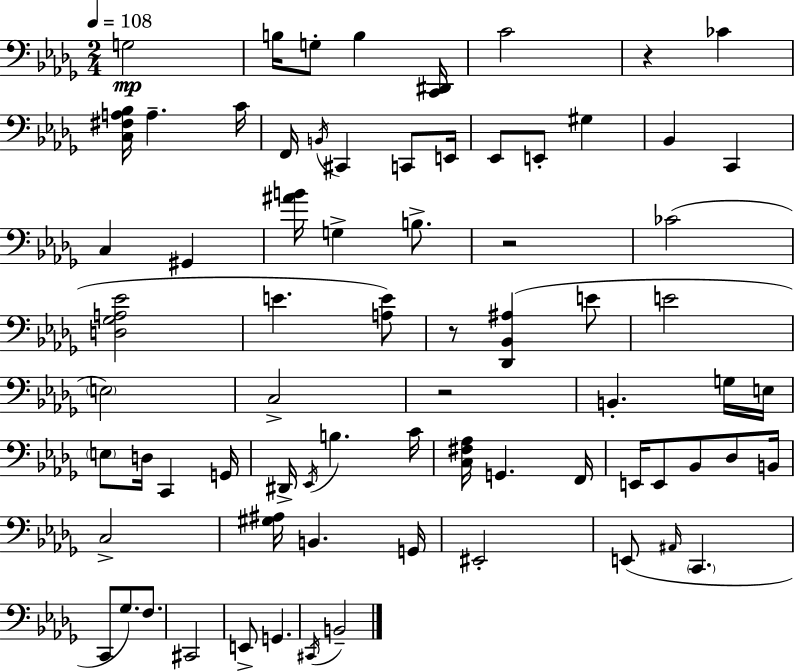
X:1
T:
M:2/4
L:1/8
Q:1/4=108
K:Bbm clef=bass
!mp!=G,4 | =B,/2 .=G, =B,2 [C,,^D,,]/2 | C4 | z2 _C2 |
[C,^F,=A,B,]/2 !tenuto!=A,3 C/2 | F,,/2 {/=B,,/2} ^C,,2 =C,, =E,,/2 | E,, .=E,, ^G,2 | B,,2 C,,2 |
C,2 ^G,,2 | [^A=B]/2 !accent!=G,2 !accent!=B,3/2 | z4 | (_C4 |
[=D,G,=A,E]4 | =E3 [=A,=E]) | z ([D,,B,,^A,]2 =E | =E4 |
=E,4) | !accent!C,4 | z4 | .=B,,3 =G,/2 =E,/2 |
=E, =D,/2 C,,2 =G,,/2 | !accent!^D,,/2 {/E,,/2} =B,3 C/2 | [C,^F,A,]/2 =G,,3 =F,,/2 | =E,,/2 =E,, B,, D, =B,,/2 |
!accent!C,4 | [^G,^A,]/2 =B,,3 =G,,/2 | .^E,,4 | (=E,, {^A,,/2} C,,3 |
C,, G,3/2) F,3/2 | ^C,,4 | !accent!=E,, =G,,3 | {/^C,,/2} !tenuto!=B,,4 |]